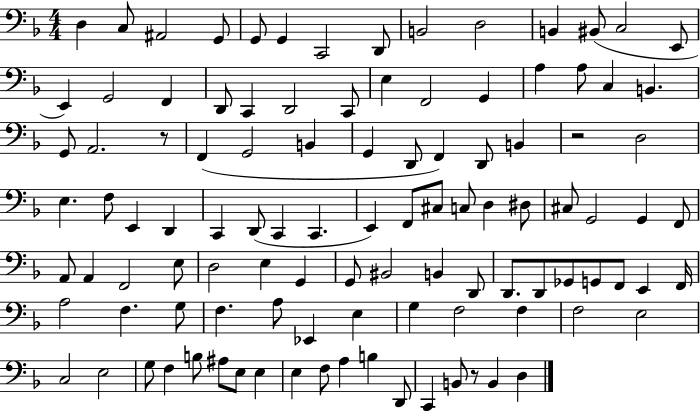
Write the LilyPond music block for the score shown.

{
  \clef bass
  \numericTimeSignature
  \time 4/4
  \key f \major
  d4 c8 ais,2 g,8 | g,8 g,4 c,2 d,8 | b,2 d2 | b,4 bis,8( c2 e,8 | \break e,4) g,2 f,4 | d,8 c,4 d,2 c,8 | e4 f,2 g,4 | a4 a8 c4 b,4. | \break g,8 a,2. r8 | f,4( g,2 b,4 | g,4 d,8 f,4) d,8 b,4 | r2 d2 | \break e4. f8 e,4 d,4 | c,4 d,8( c,4 c,4. | e,4) f,8 cis8 c8 d4 dis8 | cis8 g,2 g,4 f,8 | \break a,8 a,4 f,2 e8 | d2 e4 g,4 | g,8 bis,2 b,4 d,8 | d,8. d,8 ges,8 g,8 f,8 e,4 f,16 | \break a2 f4. g8 | f4. a8 ees,4 e4 | g4 f2 f4 | f2 e2 | \break c2 e2 | g8 f4 b8 ais8 e8 e4 | e4 f8 a4 b4 d,8 | c,4 b,8 r8 b,4 d4 | \break \bar "|."
}